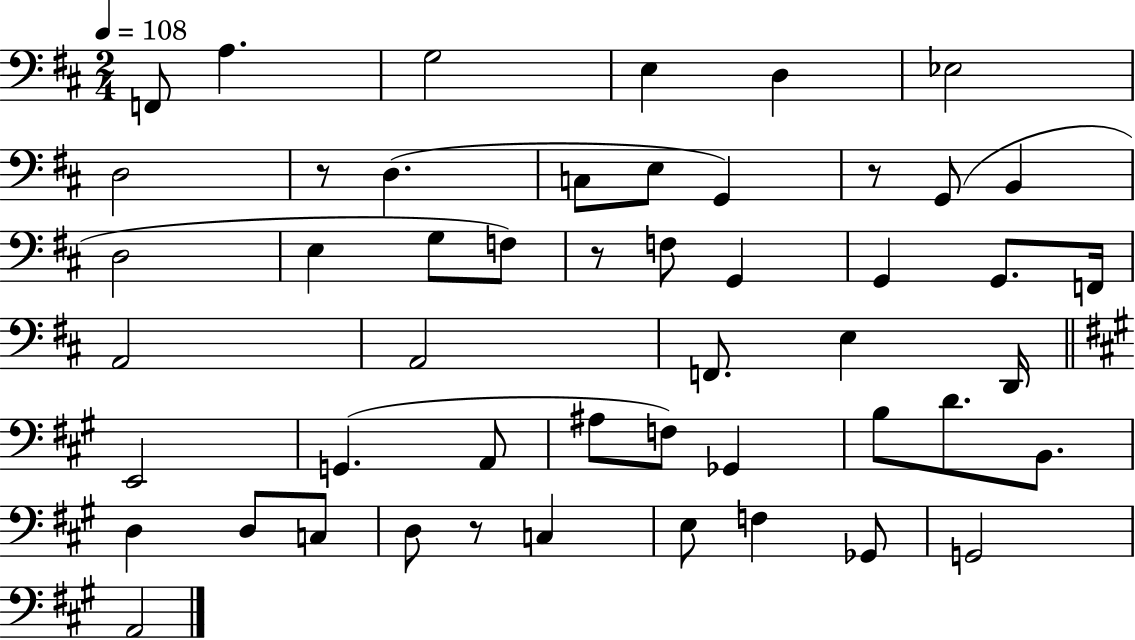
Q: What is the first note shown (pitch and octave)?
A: F2